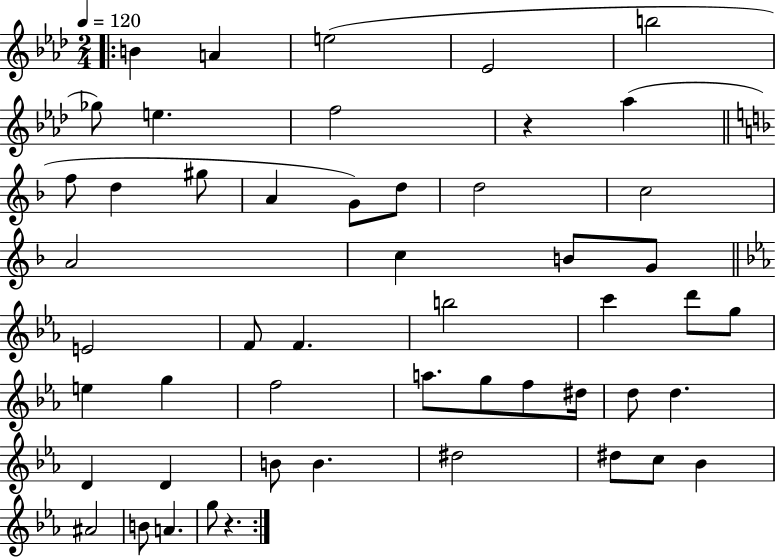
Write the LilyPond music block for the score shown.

{
  \clef treble
  \numericTimeSignature
  \time 2/4
  \key aes \major
  \tempo 4 = 120
  \repeat volta 2 { \bar ".|:" b'4 a'4 | e''2( | ees'2 | b''2 | \break ges''8) e''4. | f''2 | r4 aes''4( | \bar "||" \break \key f \major f''8 d''4 gis''8 | a'4 g'8) d''8 | d''2 | c''2 | \break a'2 | c''4 b'8 g'8 | \bar "||" \break \key c \minor e'2 | f'8 f'4. | b''2 | c'''4 d'''8 g''8 | \break e''4 g''4 | f''2 | a''8. g''8 f''8 dis''16 | d''8 d''4. | \break d'4 d'4 | b'8 b'4. | dis''2 | dis''8 c''8 bes'4 | \break ais'2 | b'8 a'4. | g''8 r4. | }
}